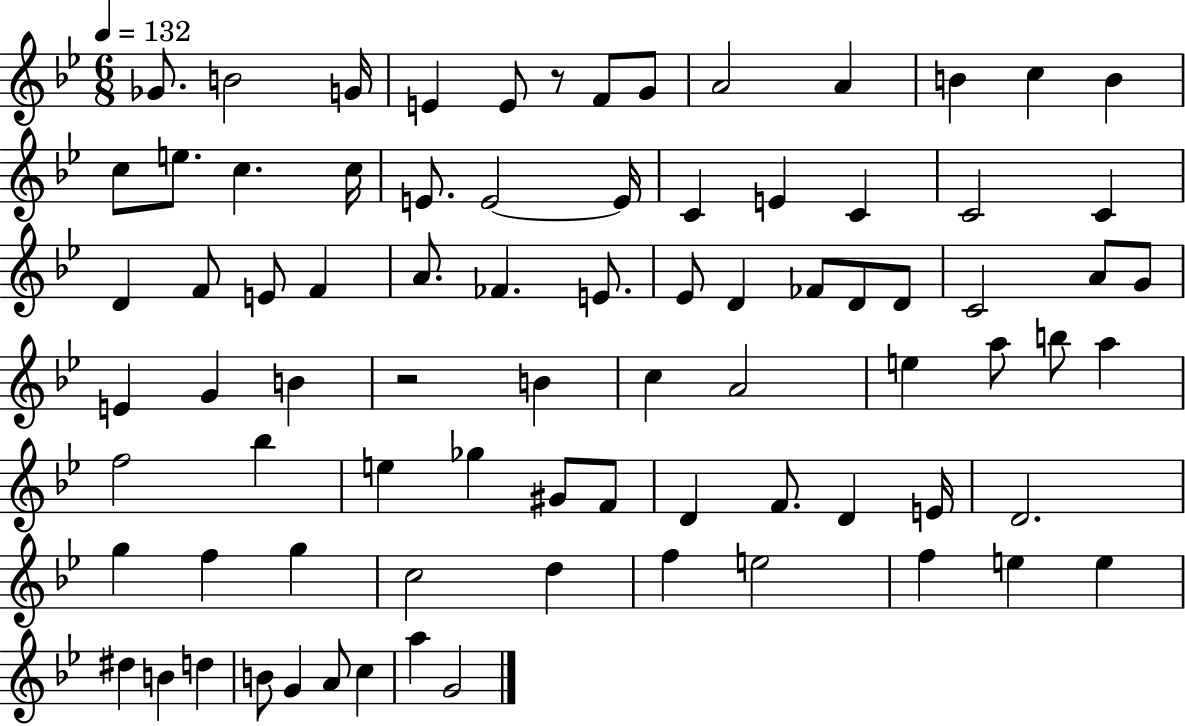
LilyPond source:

{
  \clef treble
  \numericTimeSignature
  \time 6/8
  \key bes \major
  \tempo 4 = 132
  ges'8. b'2 g'16 | e'4 e'8 r8 f'8 g'8 | a'2 a'4 | b'4 c''4 b'4 | \break c''8 e''8. c''4. c''16 | e'8. e'2~ e'16 | c'4 e'4 c'4 | c'2 c'4 | \break d'4 f'8 e'8 f'4 | a'8. fes'4. e'8. | ees'8 d'4 fes'8 d'8 d'8 | c'2 a'8 g'8 | \break e'4 g'4 b'4 | r2 b'4 | c''4 a'2 | e''4 a''8 b''8 a''4 | \break f''2 bes''4 | e''4 ges''4 gis'8 f'8 | d'4 f'8. d'4 e'16 | d'2. | \break g''4 f''4 g''4 | c''2 d''4 | f''4 e''2 | f''4 e''4 e''4 | \break dis''4 b'4 d''4 | b'8 g'4 a'8 c''4 | a''4 g'2 | \bar "|."
}